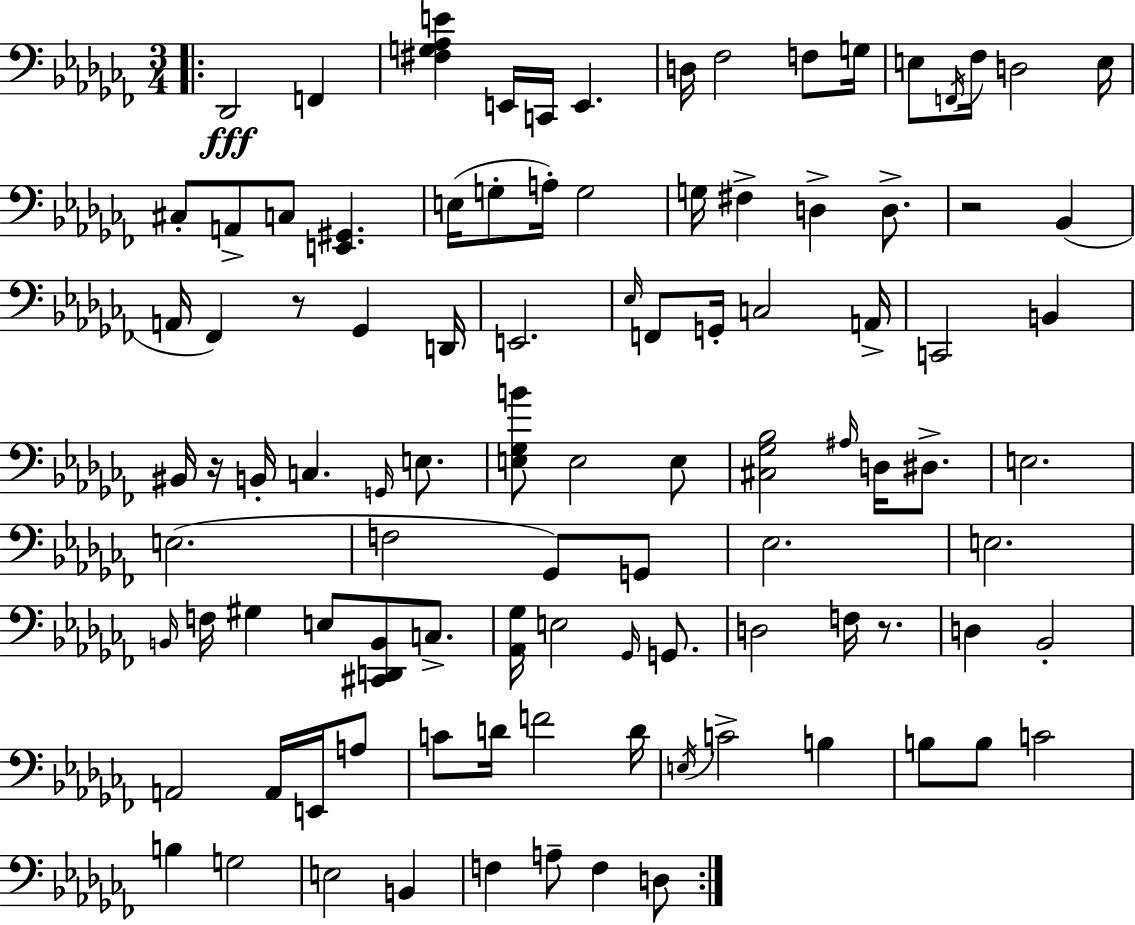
{
  \clef bass
  \numericTimeSignature
  \time 3/4
  \key aes \minor
  \repeat volta 2 { \bar ".|:" des,2\fff f,4 | <fis g aes e'>4 e,16 c,16 e,4. | d16 fes2 f8 g16 | e8 \acciaccatura { f,16 } fes16 d2 e16 | \break cis8-. a,8-> c8 <e, gis,>4. | e16( g8-. a16-.) g2 | g16 fis4-> d4-> d8.-> | r2 bes,4( | \break a,16 fes,4) r8 ges,4 d,16 | e,2. | \grace { ees16 } f,8 g,16-. c2 a,16-> | c,2 b,4 | \break bis,16 r16 b,16-. c4. \grace { g,16 } e8. | <e ges b'>8 e2 e8 | <cis ges bes>2 \grace { ais16 } d16 dis8.-> | e2. | \break e2.( | f2 ges,8) g,8 | ees2. | e2. | \break \grace { b,16 } f16 gis4 e8 <cis, d, b,>8 c8.-> | <aes, ges>16 e2 \grace { ges,16 } g,8. | d2 f16 r8. | d4 bes,2-. | \break a,2 a,16 e,16 a8 | c'8 d'16 f'2 d'16 | \acciaccatura { e16 } c'2-> b4 | b8 b8 c'2 | \break b4 g2 | e2 b,4 | f4 a8-- f4 d8 | }
}